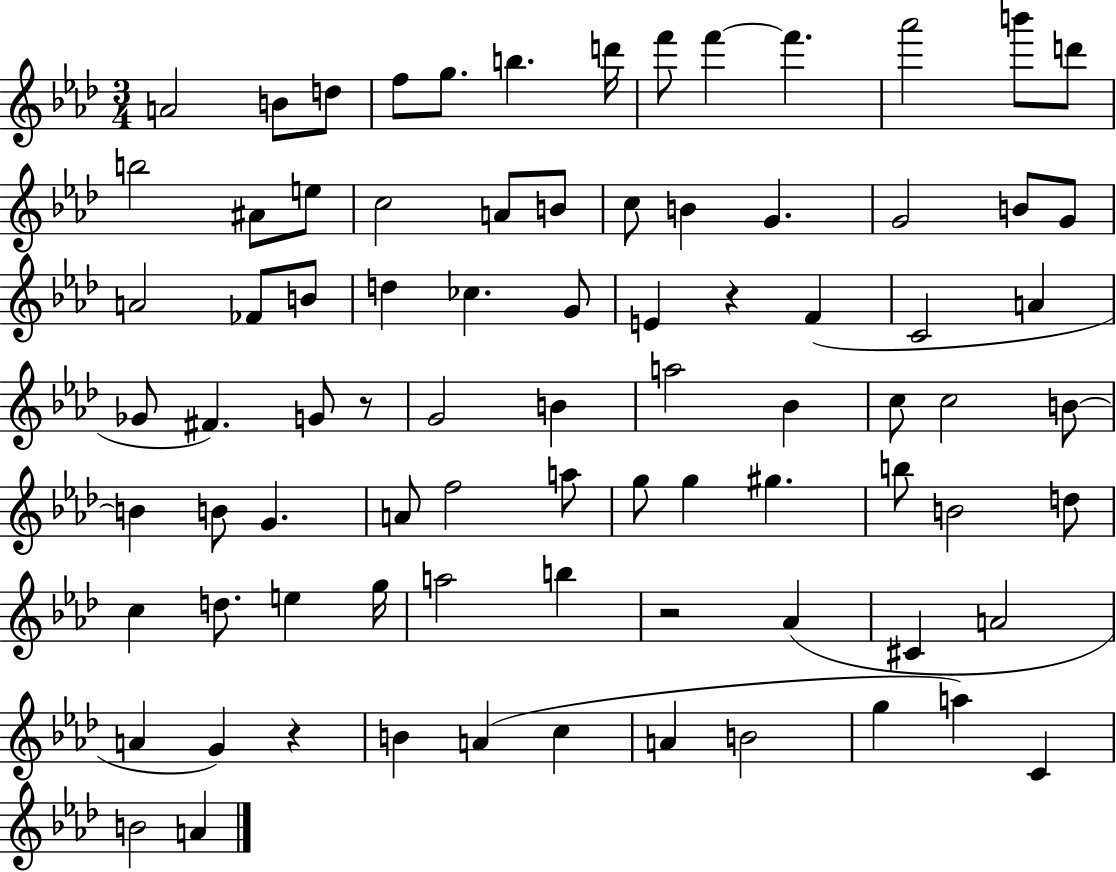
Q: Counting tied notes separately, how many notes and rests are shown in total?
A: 82